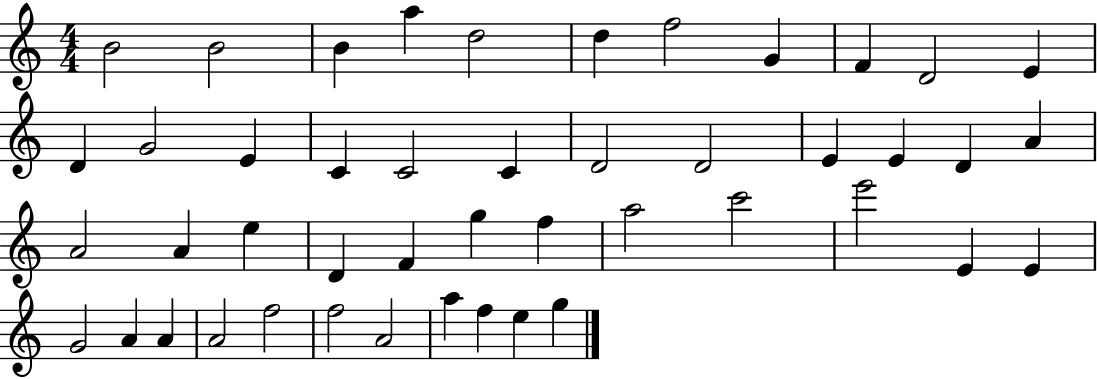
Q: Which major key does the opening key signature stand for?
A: C major